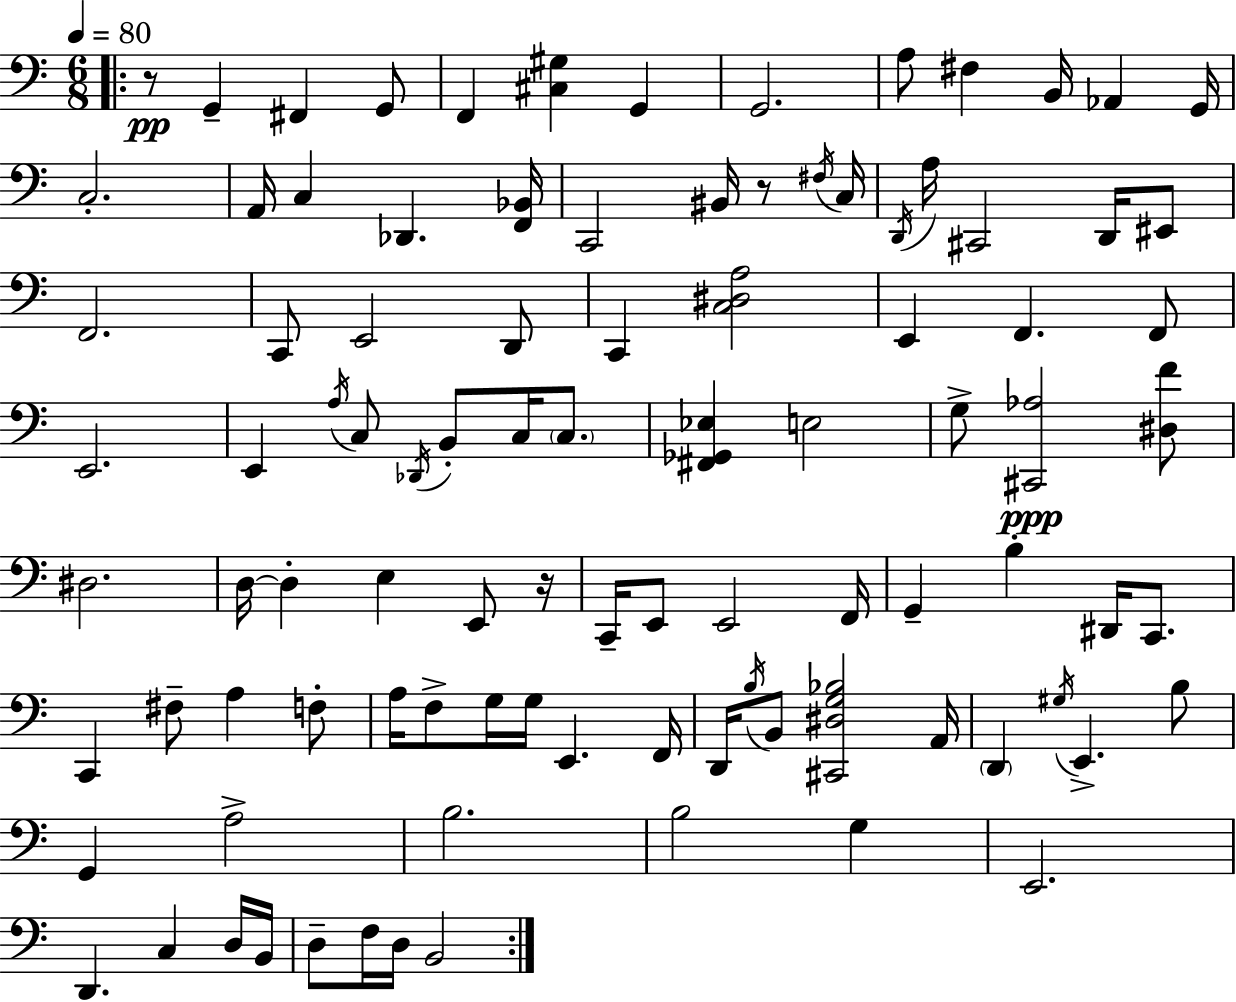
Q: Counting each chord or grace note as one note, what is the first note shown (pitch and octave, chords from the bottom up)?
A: G2